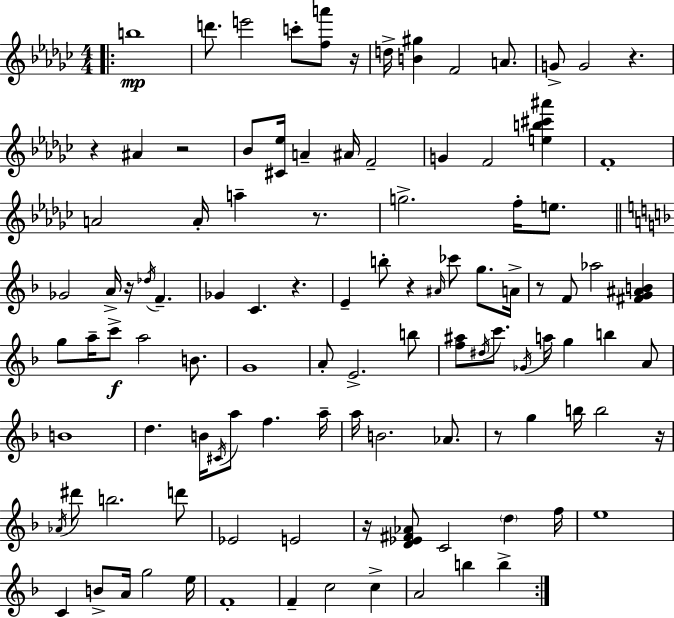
B5/w D6/e. E6/h C6/e [F5,A6]/e R/s D5/s [B4,G#5]/q F4/h A4/e. G4/e G4/h R/q. R/q A#4/q R/h Bb4/e [C#4,Eb5]/s A4/q A#4/s F4/h G4/q F4/h [E5,B5,C#6,A#6]/q F4/w A4/h A4/s A5/q R/e. G5/h. F5/s E5/e. Gb4/h A4/s R/s {Db5/s} F4/q. Gb4/q C4/q. R/q. E4/q B5/e R/q {A#4/s} Cb6/e G5/e. A4/s R/e F4/e Ab5/h [F#4,G4,A#4,B4]/q G5/e A5/s C6/e A5/h B4/e. G4/w A4/e E4/h. B5/e [F5,A#5]/e {D#5/s} C6/e. {Gb4/s} A5/s G5/q B5/q A4/e B4/w D5/q. B4/s {C#4/s} A5/e F5/q. A5/s A5/s B4/h. Ab4/e. R/e G5/q B5/s B5/h R/s {Ab4/s} D#6/e B5/h. D6/e Eb4/h E4/h R/s [D4,Eb4,F#4,Ab4]/e C4/h D5/q F5/s E5/w C4/q B4/e A4/s G5/h E5/s F4/w F4/q C5/h C5/q A4/h B5/q B5/q